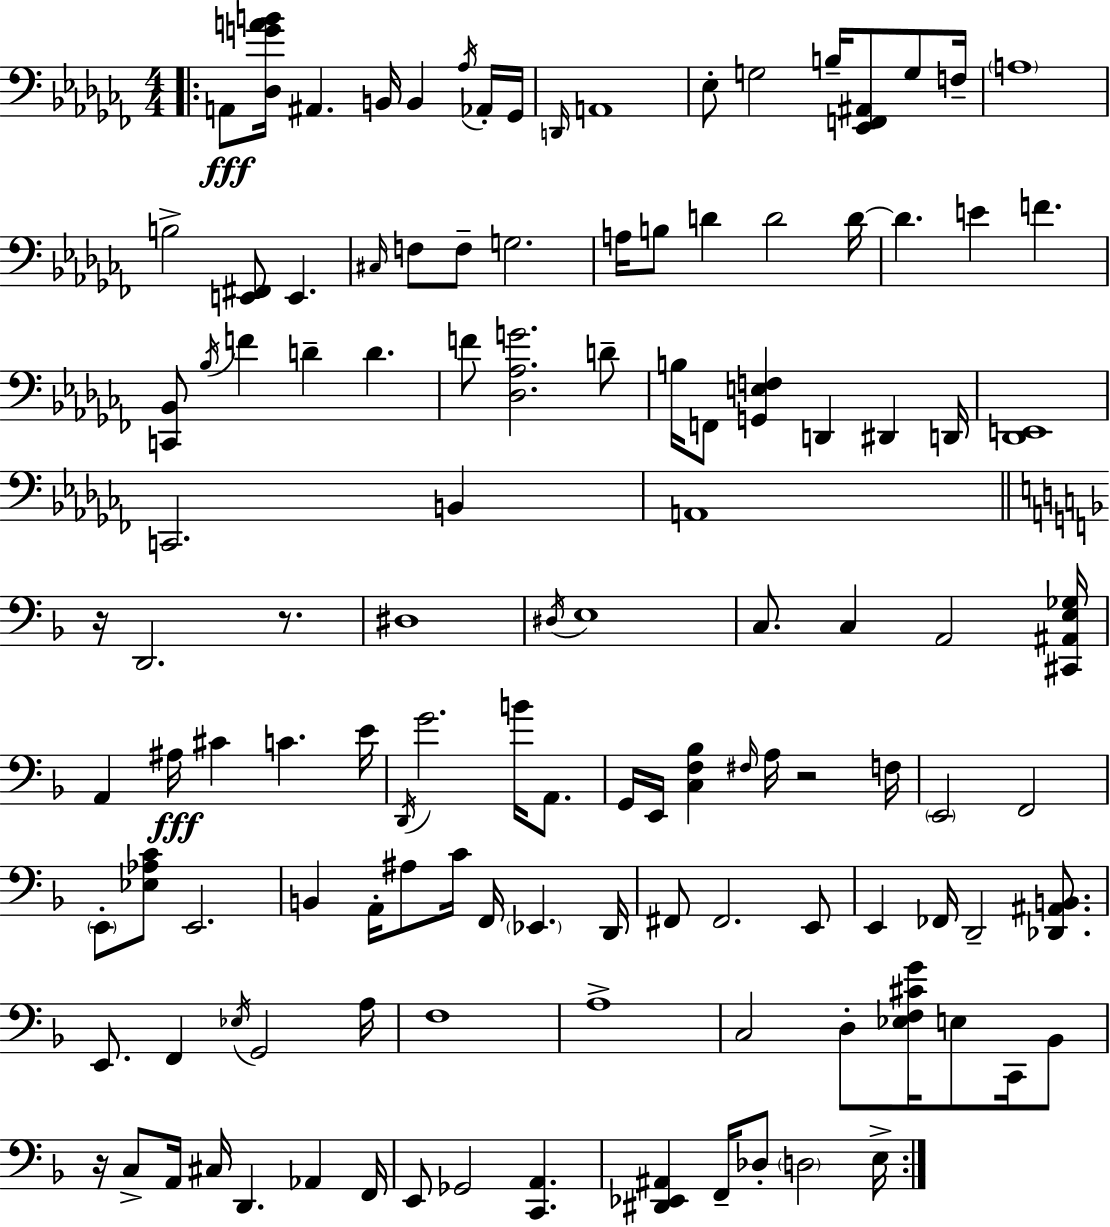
X:1
T:
M:4/4
L:1/8
K:Abm clef=bass
|: !fff!=A,, [D,=G=A=B]/2 ^A,,3 =B,,/2 =B,,2 {/_A,/2} ._A,,/2 _G,,/2 | {=D,,/2} =A,,8 | .E, =G,4 !tenuto!=B,/2 [E,,=F,,^A,,] =G, !tenuto!=F,/2 | =A,8 |
!accent!=B,4 [=E,,^F,,] =E,,3 | {^C,/2} =F, !tenuto!=F, =G,6 | =A,/2 =B, =D2 =D4 =D/2- | =D3 =E2 =F3 |
[=C,,B,,] {/B,/2} =F2 !tenuto!=D2 =D3 | =F [D,A,=G]6 !tenuto!=D | =B,/2 =F,, [=G,,=E,=F,]2 =D,,2 ^D,,2 =D,,/2 | [D,,=E,,]8 |
=C,,6 =B,,2 | =A,,8 ||
K:F clef=bass
z/2 D,,6 z3/2 | ^D,8 | {/^D,/2} E,8 | C,3/2 C,2 A,,4 [^C,,^A,,E,_G,]/2 |
A,,2 !fff!^A,/2 ^C2 =C3 E/2 | {/D,,/2} G6 =B/2 A,,3/2 | G,,/2 E,,/2 [C,F,B,]2 {^F,/2} A,/2 z4 =F,/2 | E,,4 F,,4 |
.E,, [_E,_A,C] =E,,6 | =B,,2 .A,,/2 ^A, C/2 F,,/2 _E,,3 D,,/2 | ^F,, ^F,,6 E,, | E,,2 _F,,/2 !tenuto!D,,4 [_D,,^A,,=B,,]3/2 |
E,,3/2 F,,2 {/_E,/2} G,,4 A,/2 | F,8 | !accent!A,8 | C,4 .D, [_E,F,^CG]/2 =E, =C,,/2 B,, |
z/2 !accent!C, A,,/2 ^C,/2 D,,3 _A,,2 F,,/2 | E,, _G,,4 [C,,A,,]3 | [^D,,_E,,^A,,]2 !tenuto!F,,/2 ._D, =D,4 !accent!=E,/2 :|